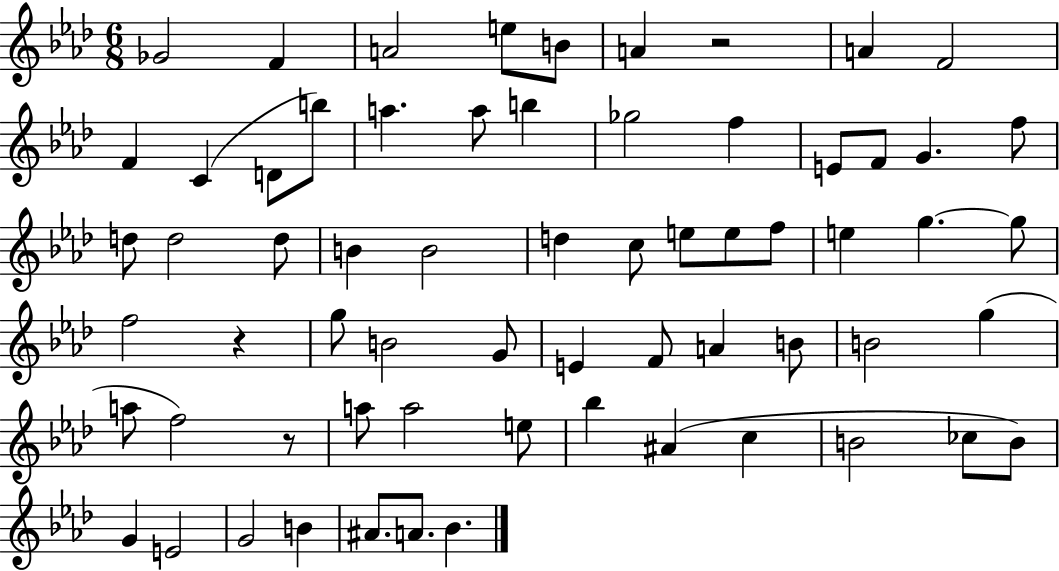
X:1
T:
M:6/8
L:1/8
K:Ab
_G4 F2 | =A4 =e =B | =A2 z4 | =A2 F4 |
F2 (C2 =D =b) | =a3 =a =b2 | _g4 f2 | =E F G3 f |
=d =d4 =d | =B2 =B4 | =d2 c =e =e f | =e2 g3- g |
f4 z2 | g =B4 G | =E2 F =A2 =B | =B4 (g2 |
=a f4) z | =a =a4 =e | b2 (^A2 c2 | =B4 _c =B) |
G2 =E4 | G4 =B2 | ^A3/2 =A3/2 B3 |]